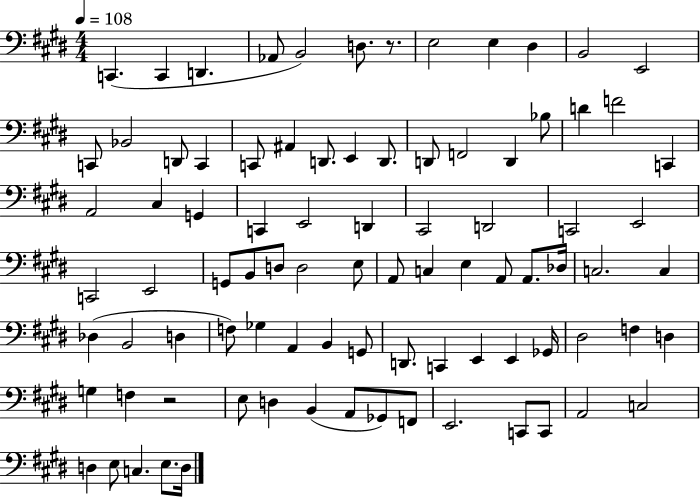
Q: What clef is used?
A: bass